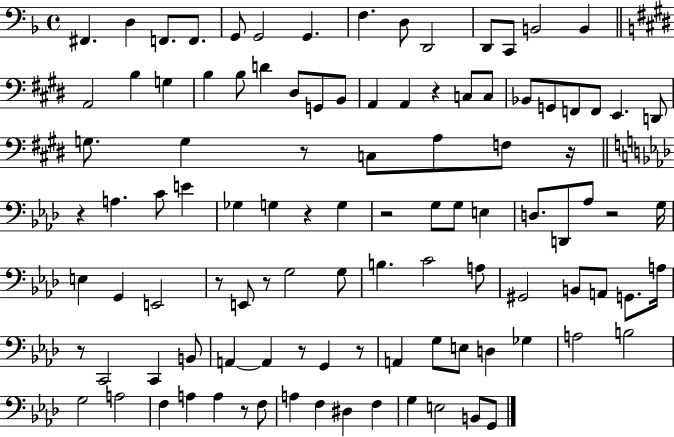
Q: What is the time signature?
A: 4/4